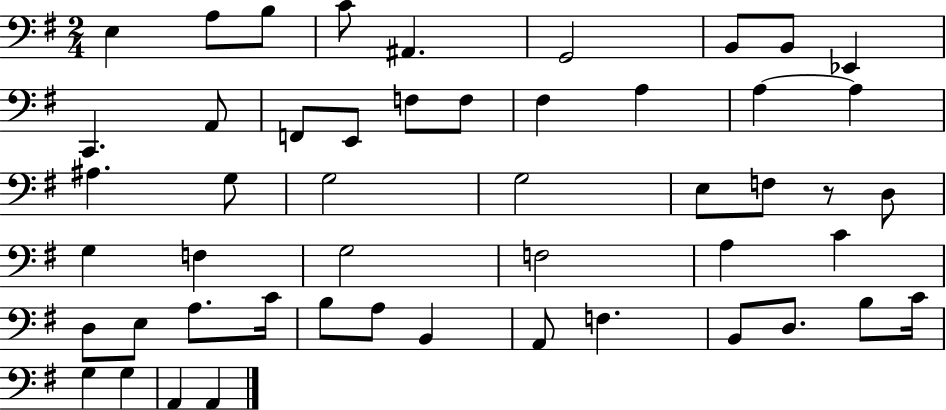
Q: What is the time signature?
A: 2/4